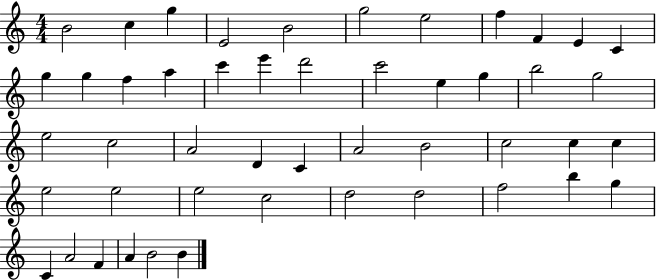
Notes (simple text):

B4/h C5/q G5/q E4/h B4/h G5/h E5/h F5/q F4/q E4/q C4/q G5/q G5/q F5/q A5/q C6/q E6/q D6/h C6/h E5/q G5/q B5/h G5/h E5/h C5/h A4/h D4/q C4/q A4/h B4/h C5/h C5/q C5/q E5/h E5/h E5/h C5/h D5/h D5/h F5/h B5/q G5/q C4/q A4/h F4/q A4/q B4/h B4/q